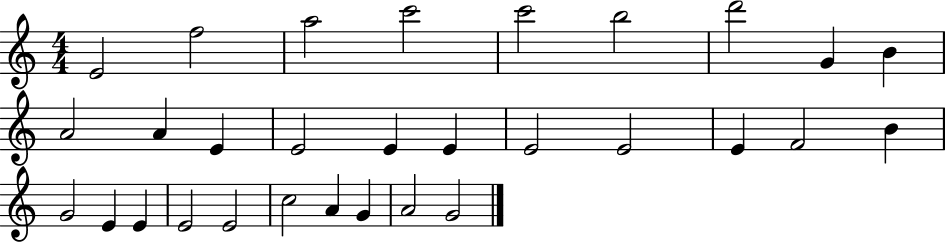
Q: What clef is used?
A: treble